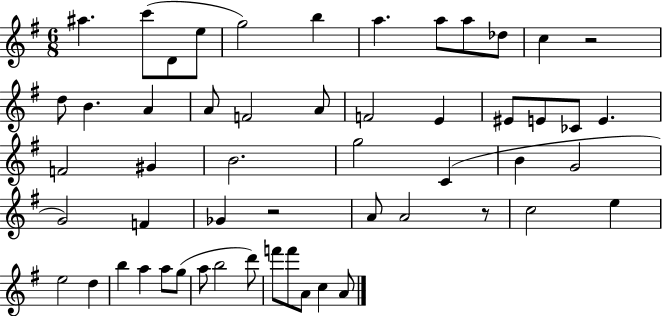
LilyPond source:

{
  \clef treble
  \numericTimeSignature
  \time 6/8
  \key g \major
  ais''4. c'''8( d'8 e''8 | g''2) b''4 | a''4. a''8 a''8 des''8 | c''4 r2 | \break d''8 b'4. a'4 | a'8 f'2 a'8 | f'2 e'4 | eis'8 e'8 ces'8 e'4. | \break f'2 gis'4 | b'2. | g''2 c'4( | b'4 g'2 | \break g'2) f'4 | ges'4 r2 | a'8 a'2 r8 | c''2 e''4 | \break e''2 d''4 | b''4 a''4 a''8 g''8( | a''8 b''2 d'''8) | f'''8 f'''8 a'8 c''4 a'8 | \break \bar "|."
}